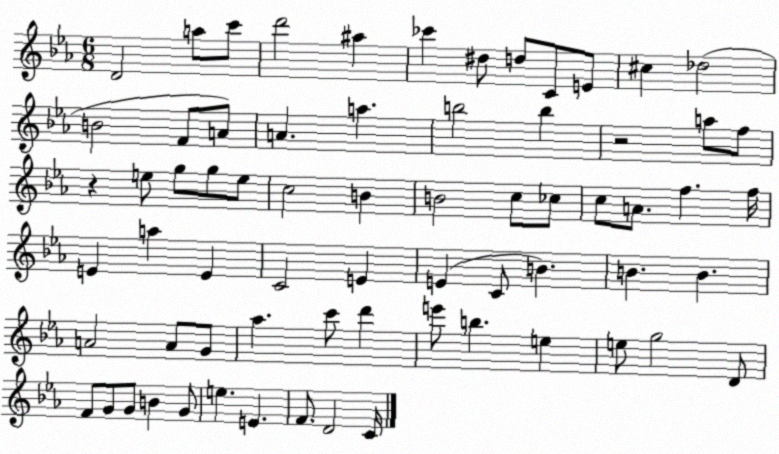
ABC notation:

X:1
T:
M:6/8
L:1/8
K:Eb
D4 =a c' | d'4 ^a2 | _c'2 ^d =d =C =E | ^c2 (_d4 |
=B4 F =A) | =A3 =a3 | =b4 =b2 | z4 =a f |
z2 =e g g =e | c4 =B2 | =B4 c _c | c =A3/2 f3 f/2 |
=E2 =a2 =E2 | C4 =E2 | (=E2 C =B3) | =B3 =B3 |
=A4 =A G | a3 c' d'2 | =e' =b3 =e2 | =e g4 D |
F G G =B2 G | =e3 =E3 | F3/2 D4 C/2 |]